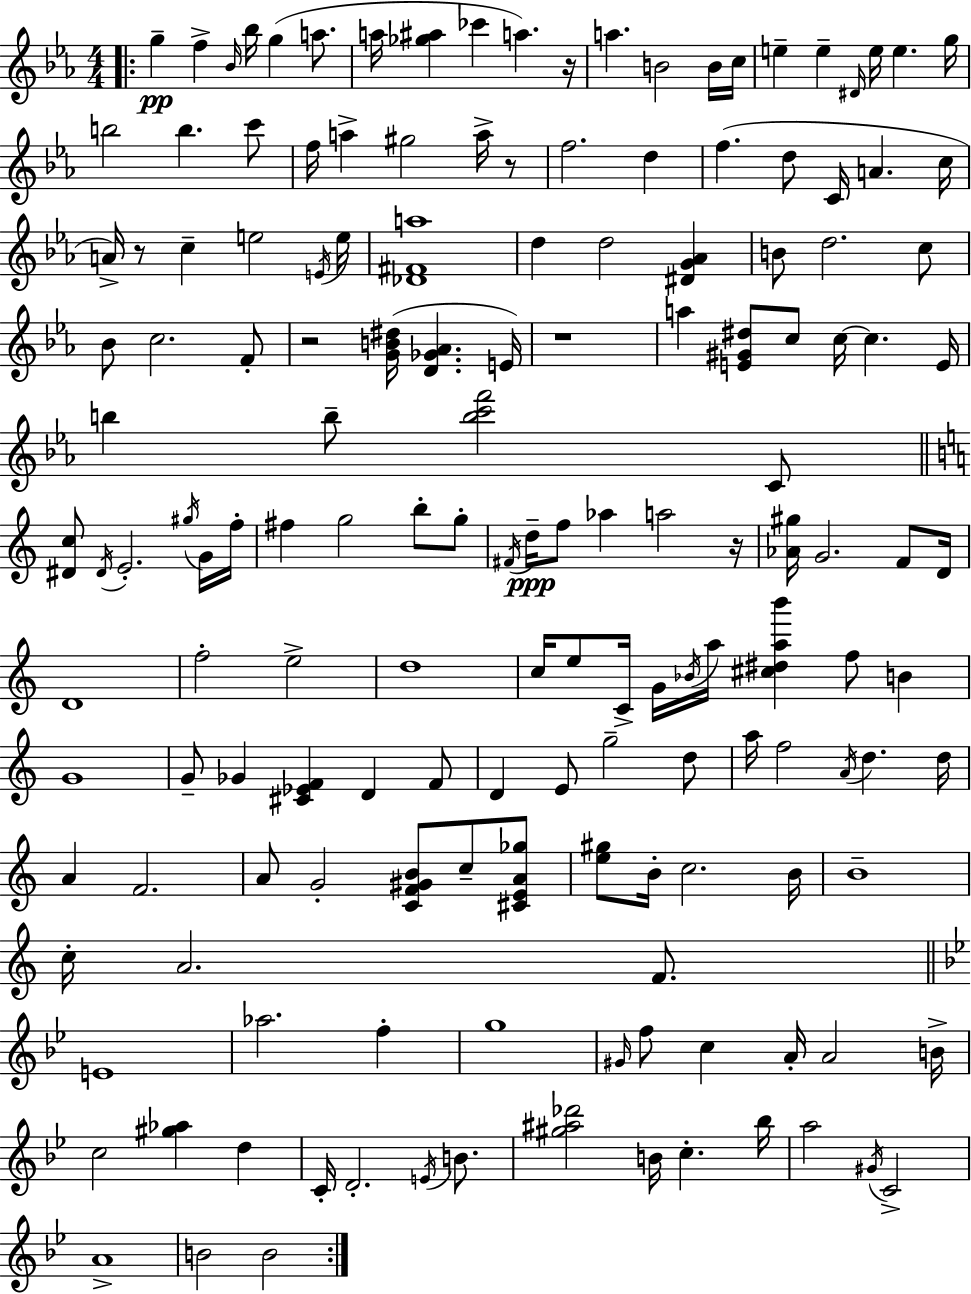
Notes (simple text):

G5/q F5/q {Bb4/s} Bb5/s G5/q A5/e. A5/s [Gb5,A#5]/q Cb6/q A5/q. R/s A5/q. B4/h B4/s C5/s E5/q E5/q {D#4/s} E5/s E5/q. G5/s B5/h B5/q. C6/e F5/s A5/q G#5/h A5/s R/e F5/h. D5/q F5/q. D5/e C4/s A4/q. C5/s A4/s R/e C5/q E5/h {E4/s} E5/s [Db4,F#4,A5]/w D5/q D5/h [D#4,G4,Ab4]/q B4/e D5/h. C5/e Bb4/e C5/h. F4/e R/h [G4,B4,D#5]/s [D4,Gb4,Ab4]/q. E4/s R/w A5/q [E4,G#4,D#5]/e C5/e C5/s C5/q. E4/s B5/q B5/e [B5,C6,F6]/h C4/e [D#4,C5]/e {D#4/s} E4/h. {G#5/s} G4/s F5/s F#5/q G5/h B5/e G5/e {F#4/s} D5/s F5/e Ab5/q A5/h R/s [Ab4,G#5]/s G4/h. F4/e D4/s D4/w F5/h E5/h D5/w C5/s E5/e C4/s G4/s {Bb4/s} A5/s [C#5,D#5,A5,B6]/q F5/e B4/q G4/w G4/e Gb4/q [C#4,Eb4,F4]/q D4/q F4/e D4/q E4/e G5/h D5/e A5/s F5/h {A4/s} D5/q. D5/s A4/q F4/h. A4/e G4/h [C4,F4,G#4,B4]/e C5/e [C#4,E4,A4,Gb5]/e [E5,G#5]/e B4/s C5/h. B4/s B4/w C5/s A4/h. F4/e. E4/w Ab5/h. F5/q G5/w {G#4/s} F5/e C5/q A4/s A4/h B4/s C5/h [G#5,Ab5]/q D5/q C4/s D4/h. {E4/s} B4/e. [G#5,A#5,Db6]/h B4/s C5/q. Bb5/s A5/h {G#4/s} C4/h A4/w B4/h B4/h